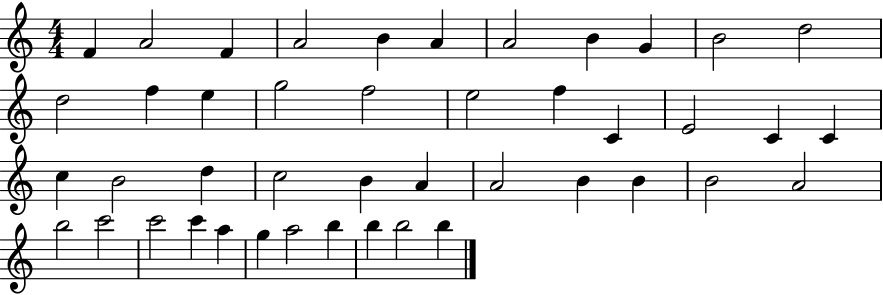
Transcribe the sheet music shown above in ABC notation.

X:1
T:
M:4/4
L:1/8
K:C
F2 A4 F2 | A4 B2 A2 | A4 B2 G2 | B4 d4 |
d4 f2 e2 | g4 f4 | e4 f2 C2 | E4 C2 C2 |
c2 B4 d2 | c4 B2 A2 | A4 B2 B2 | B4 A4 |
b4 c'4 | c'4 c'2 a2 | g2 a4 b2 | b2 b4 b2 |]